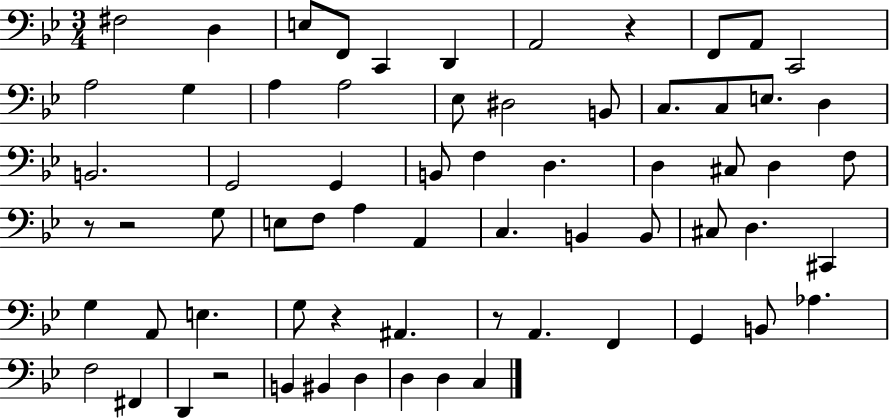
{
  \clef bass
  \numericTimeSignature
  \time 3/4
  \key bes \major
  fis2 d4 | e8 f,8 c,4 d,4 | a,2 r4 | f,8 a,8 c,2 | \break a2 g4 | a4 a2 | ees8 dis2 b,8 | c8. c8 e8. d4 | \break b,2. | g,2 g,4 | b,8 f4 d4. | d4 cis8 d4 f8 | \break r8 r2 g8 | e8 f8 a4 a,4 | c4. b,4 b,8 | cis8 d4. cis,4 | \break g4 a,8 e4. | g8 r4 ais,4. | r8 a,4. f,4 | g,4 b,8 aes4. | \break f2 fis,4 | d,4 r2 | b,4 bis,4 d4 | d4 d4 c4 | \break \bar "|."
}